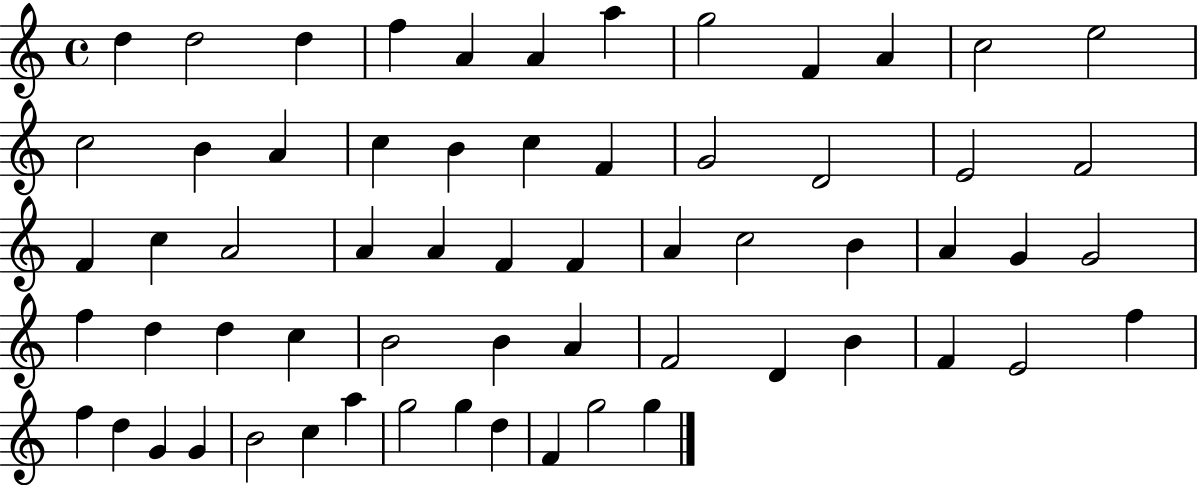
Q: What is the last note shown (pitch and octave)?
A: G5